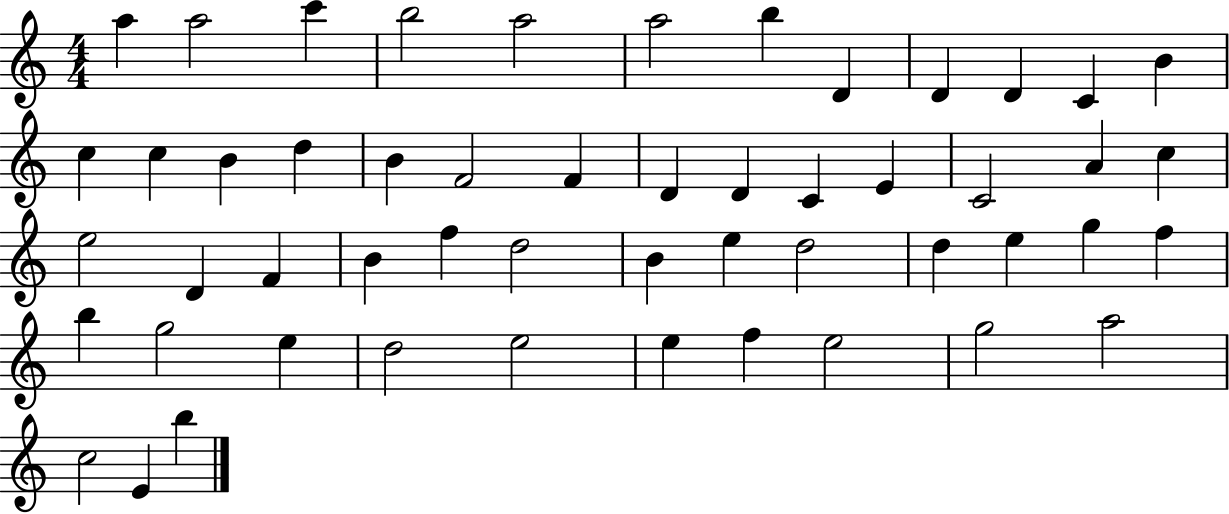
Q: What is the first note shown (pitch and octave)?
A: A5